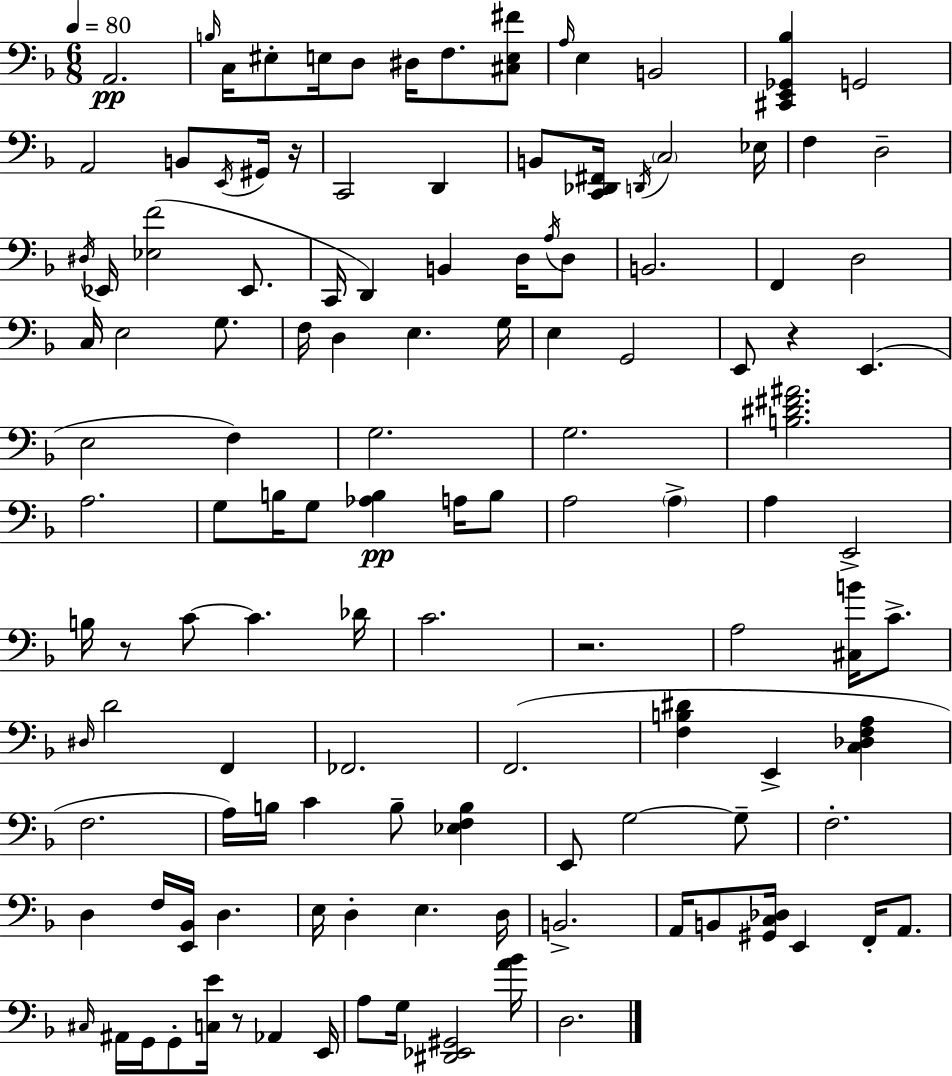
{
  \clef bass
  \numericTimeSignature
  \time 6/8
  \key f \major
  \tempo 4 = 80
  a,2.\pp | \grace { b16 } c16 eis8-. e16 d8 dis16 f8. <cis e fis'>8 | \grace { a16 } e4 b,2 | <cis, e, ges, bes>4 g,2 | \break a,2 b,8 \acciaccatura { e,16 } gis,16 r16 | c,2 d,4 | b,8 <c, des, fis,>16 \acciaccatura { d,16 } \parenthesize c2 ees16 | f4 d2-- | \break \acciaccatura { dis16 } ees,16 <ees f'>2( ees,8. | c,16 d,4) b,4 d16 \acciaccatura { a16 } d8 | b,2. | f,4 d2 | \break c16 e2 g8. | f16 d4 e4. g16 | e4 g,2 | e,8 r4 e,4.( | \break e2 f4) | g2. | g2. | <b dis' fis' ais'>2. | \break a2. | g8 b16 g8 <aes b>4\pp a16 b8 | a2 \parenthesize a4-> | a4 e,2-> | \break b16 r8 c'8~ c'4. des'16 | c'2. | r2. | a2 <cis b'>16 c'8.-> | \break \grace { dis16 } d'2 f,4 | fes,2. | f,2.( | <f b dis'>4 e,4-> <c des f a>4 | \break f2. | a16) b16 c'4 b8-- <ees f b>4 | e,8 g2~ g8-- | f2.-. | \break d4 f16 <e, bes,>16 d4. | e16 d4-. e4. d16 | b,2.-> | a,16 b,8 <gis, c des>16 e,4 f,16-. a,8. | \break \grace { cis16 } ais,16 g,16 g,8-. <c e'>16 r8 aes,4 e,16 | a8 g16 <dis, ees, gis,>2 <a' bes'>16 | d2. | \bar "|."
}